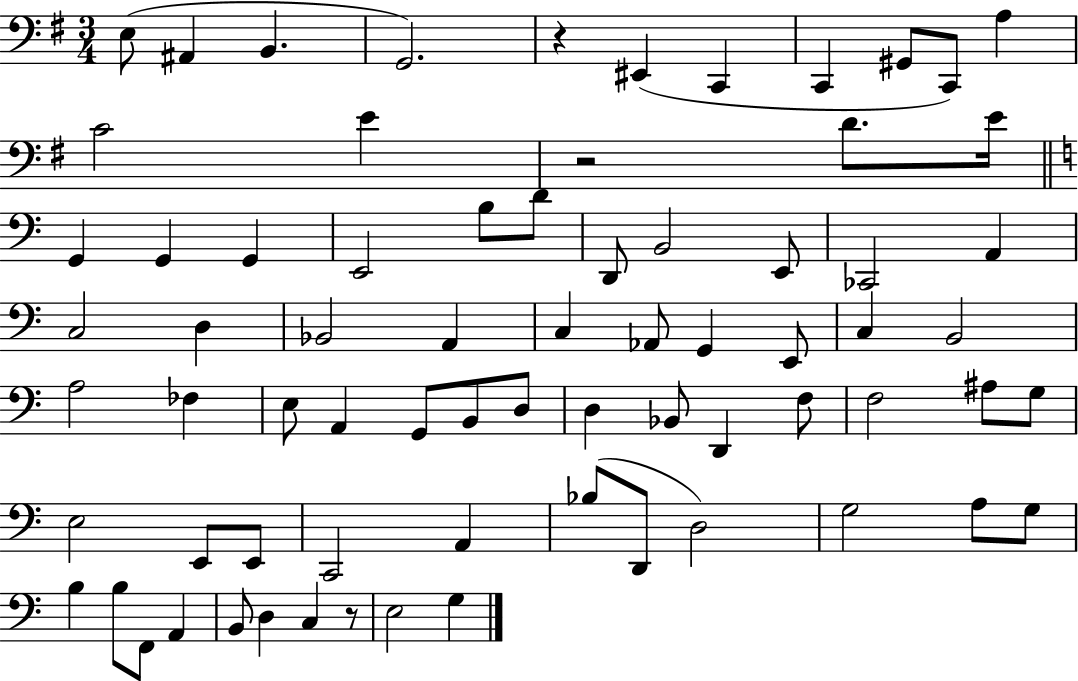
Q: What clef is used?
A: bass